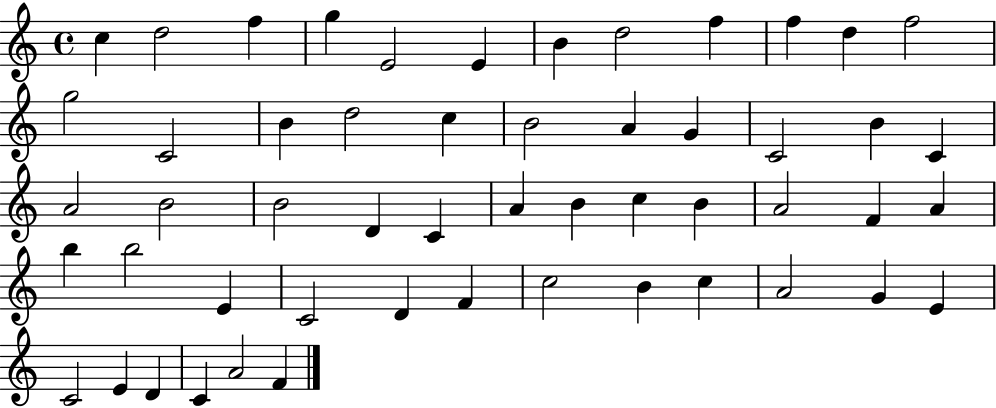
{
  \clef treble
  \time 4/4
  \defaultTimeSignature
  \key c \major
  c''4 d''2 f''4 | g''4 e'2 e'4 | b'4 d''2 f''4 | f''4 d''4 f''2 | \break g''2 c'2 | b'4 d''2 c''4 | b'2 a'4 g'4 | c'2 b'4 c'4 | \break a'2 b'2 | b'2 d'4 c'4 | a'4 b'4 c''4 b'4 | a'2 f'4 a'4 | \break b''4 b''2 e'4 | c'2 d'4 f'4 | c''2 b'4 c''4 | a'2 g'4 e'4 | \break c'2 e'4 d'4 | c'4 a'2 f'4 | \bar "|."
}